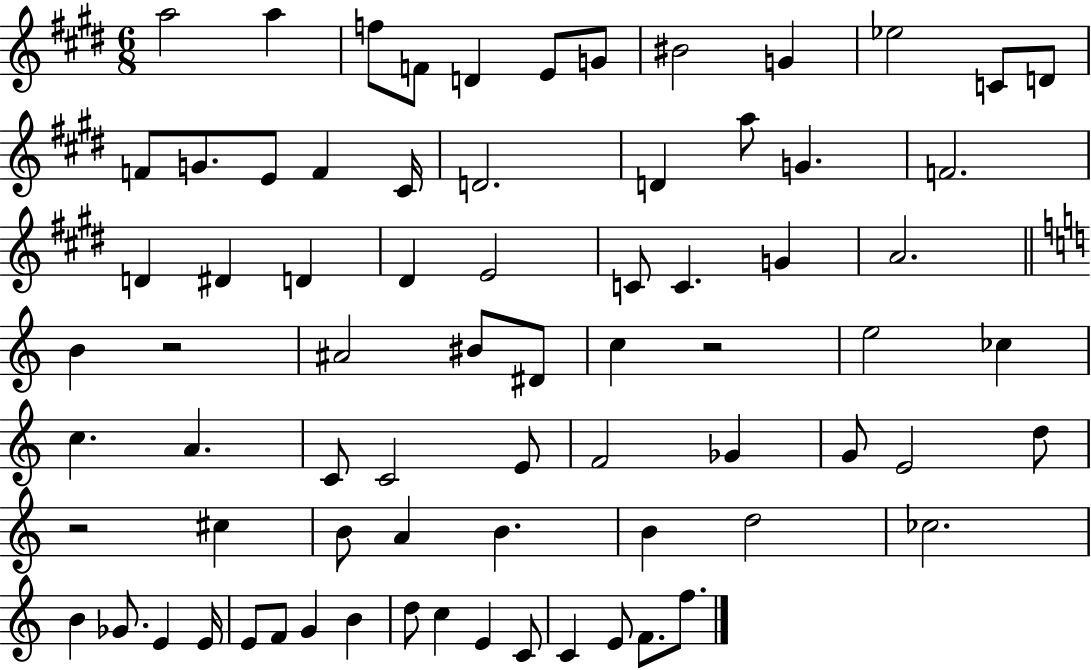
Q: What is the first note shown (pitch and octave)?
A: A5